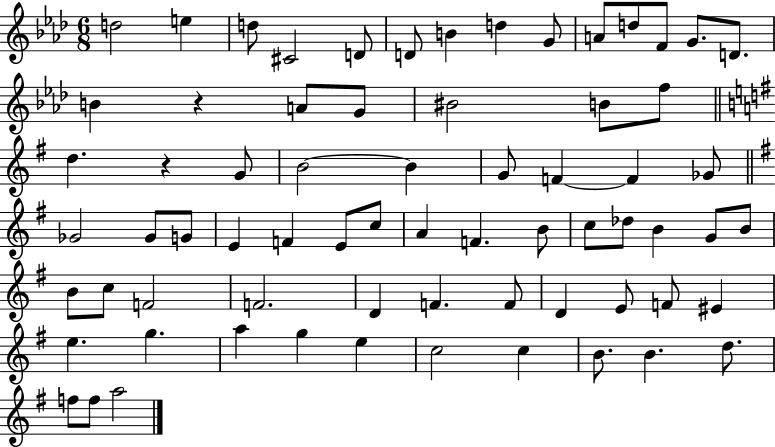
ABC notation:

X:1
T:
M:6/8
L:1/8
K:Ab
=d4 =e2 | =d ^C4 =D | =D =B2 =d2 G | =A =d F G3/2 =D3/2 |
=B2 z2 =A G | ^B4 =B f ||
K:G
d3 z2 G | B4- B2 | G =F2- =F2 _G ||
K:G
_G4 _G =G | E2 =F2 E c | A2 =F3 B | c _d B2 G B |
B c =F4 | =F6 | D2 =F3 =F | D2 E =F ^E2 |
e3 g3 | a2 g2 e2 | c4 c2 | B3/2 B3 d3/2 |
=f =f a4 |]